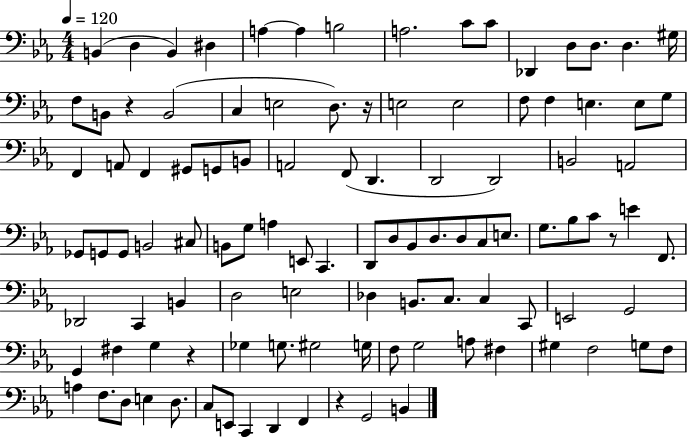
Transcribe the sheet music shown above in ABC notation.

X:1
T:
M:4/4
L:1/8
Q:1/4=120
K:Eb clef=bass
(=B,,2 D,2 =B,,2) ^D,2 | =A,2- =A,2 =B,4 | =A,6 C C | _D,,2 =D, =D,3/2 =D,3 ^G,/2 |
F, =B,, z2 (=B,,4 | C,2 =E,4 D,3/2) z/2 | =E,4 =E,4 | F, F,2 =E,3 =E, G, |
F,,2 =A,, F,,2 ^G,, =G,, =B,, | =A,,4 (F,, D,,3 | D,,4 D,,4) | =B,,4 =A,,4 |
_G,, =G,, =G,, =B,,4 ^C, | =B,, G, =A,2 =E,, C,,3 | D,, D, B,, D,3/2 D, C, =E,3/2 | G,3/2 B, C z =E2 F,,3/2 |
_D,,4 C,,2 =B,,2 | D,4 =E,4 | _D,2 =B,,3/2 C,3/2 C,2 C,, | =E,,4 G,,4 |
G,,2 ^F,2 G,2 z2 | _G,2 =G,3/2 ^G,4 =G,/2 | F, G,4 =A, ^F,2 | ^G,2 F,4 =G, F, |
=A,2 F,3/2 D, =E,2 D,3/2 | C, =E,, C,,2 D,,2 F,,2 | z2 G,,4 =B,,2 |]